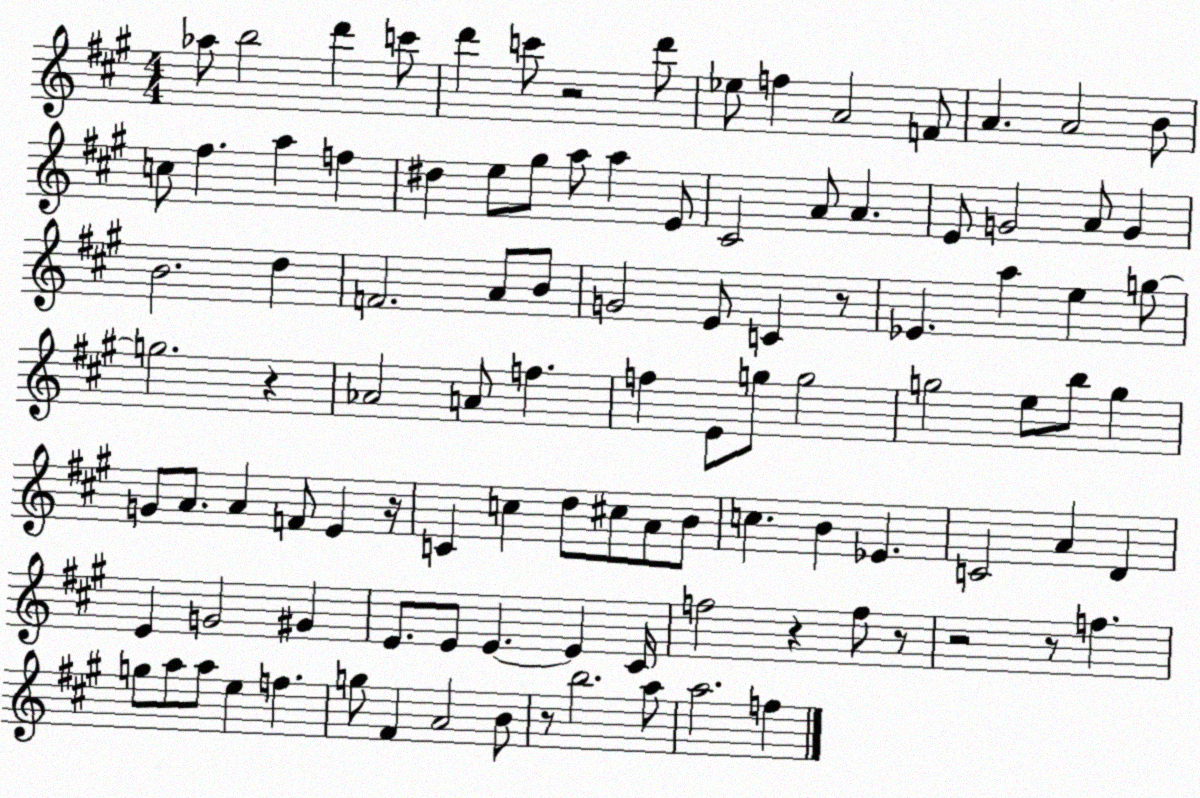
X:1
T:
M:4/4
L:1/8
K:A
_a b4 d'2 =c' | d'2 =c' z4 d' | _e =f2 A4 =F | A3 A4 B |
=c f3 a2 =f2 | ^d2 e g a a2 E | C4 A A3 | E =G4 A =G2 |
B6 d2 | =F6 A B | =G4 E =C2 z | _E3 a2 =e2 =g- |
=g6 z2 | _A4 =A =f3 | =f2 E =g =g4 | =g4 e b =g2 |
=G A3/2 A2 =F E2 z/2 | =C2 =c2 d ^c A B | =c3 B2 _E3 | =C4 A2 D2 |
E2 =G4 ^G2 | E3/2 E E3- E2 C/2 | =f4 z2 =f z | z4 z =f3 |
=g a a e2 =f3 | =g F2 A4 B | z b6 a | a6 =f2 |]